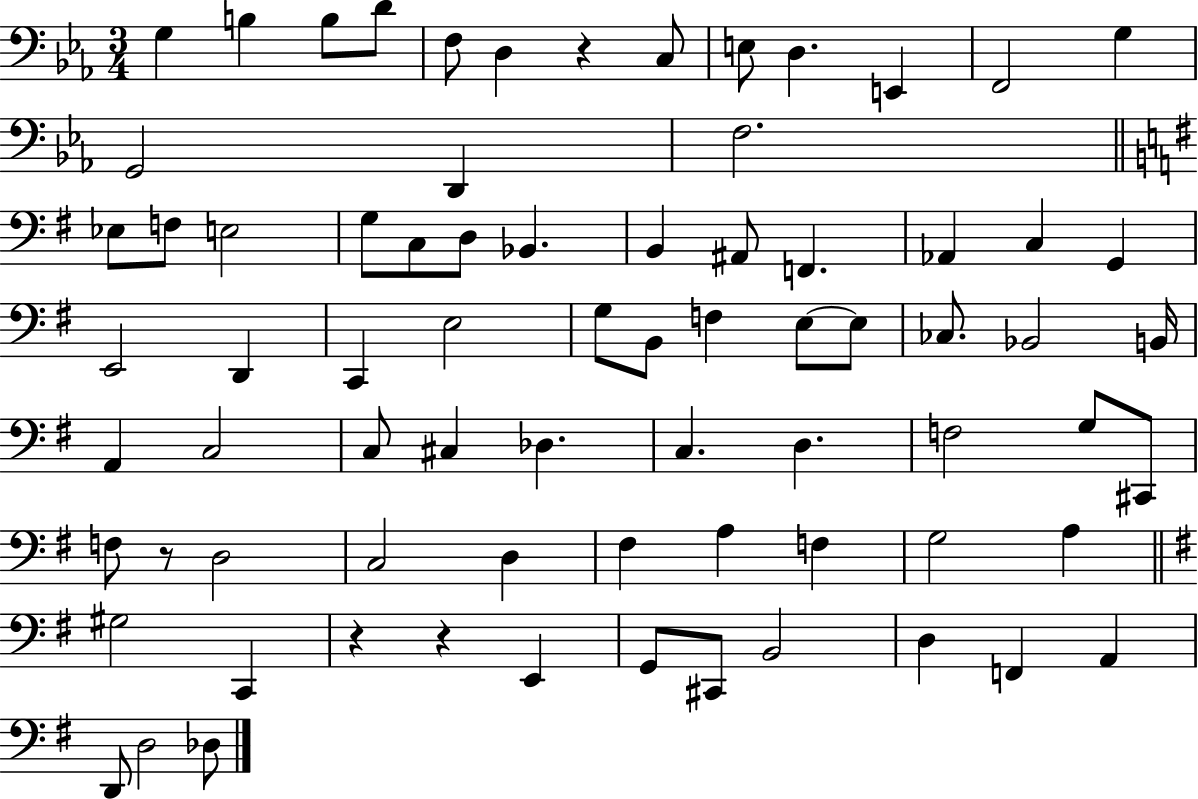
{
  \clef bass
  \numericTimeSignature
  \time 3/4
  \key ees \major
  g4 b4 b8 d'8 | f8 d4 r4 c8 | e8 d4. e,4 | f,2 g4 | \break g,2 d,4 | f2. | \bar "||" \break \key e \minor ees8 f8 e2 | g8 c8 d8 bes,4. | b,4 ais,8 f,4. | aes,4 c4 g,4 | \break e,2 d,4 | c,4 e2 | g8 b,8 f4 e8~ e8 | ces8. bes,2 b,16 | \break a,4 c2 | c8 cis4 des4. | c4. d4. | f2 g8 cis,8 | \break f8 r8 d2 | c2 d4 | fis4 a4 f4 | g2 a4 | \break \bar "||" \break \key e \minor gis2 c,4 | r4 r4 e,4 | g,8 cis,8 b,2 | d4 f,4 a,4 | \break d,8 d2 des8 | \bar "|."
}